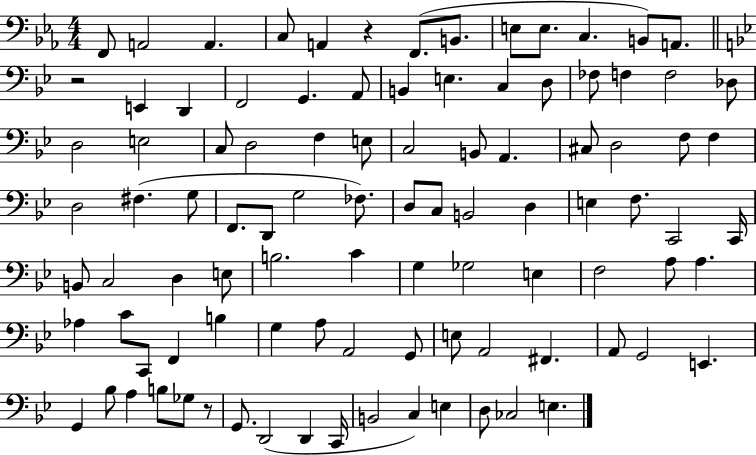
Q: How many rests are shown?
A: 3